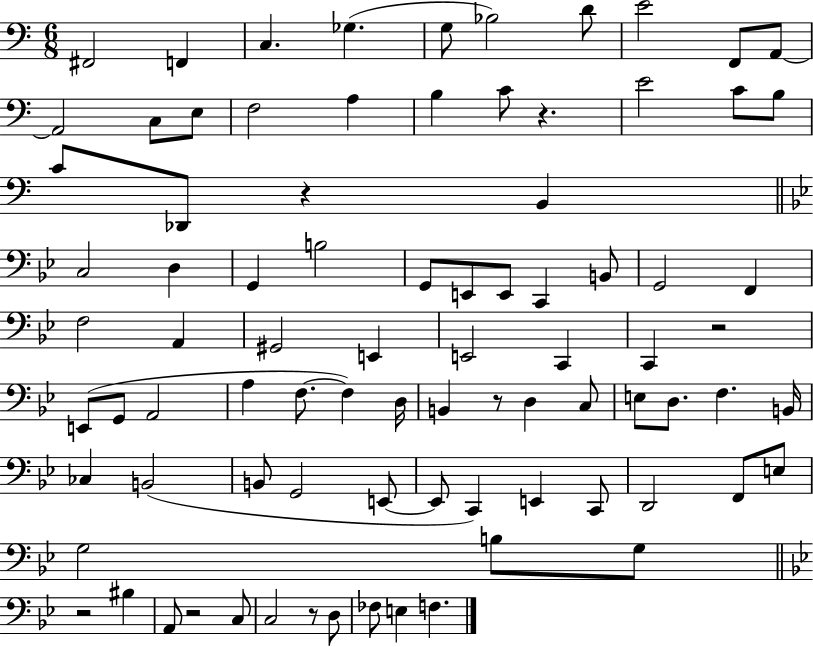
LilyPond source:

{
  \clef bass
  \numericTimeSignature
  \time 6/8
  \key c \major
  fis,2 f,4 | c4. ges4.( | g8 bes2) d'8 | e'2 f,8 a,8~ | \break a,2 c8 e8 | f2 a4 | b4 c'8 r4. | e'2 c'8 b8 | \break c'8 des,8 r4 b,4 | \bar "||" \break \key g \minor c2 d4 | g,4 b2 | g,8 e,8 e,8 c,4 b,8 | g,2 f,4 | \break f2 a,4 | gis,2 e,4 | e,2 c,4 | c,4 r2 | \break e,8( g,8 a,2 | a4 f8.~ f4) d16 | b,4 r8 d4 c8 | e8 d8. f4. b,16 | \break ces4 b,2( | b,8 g,2 e,8~ | e,8 c,4) e,4 c,8 | d,2 f,8 e8 | \break g2 b8 g8 | \bar "||" \break \key bes \major r2 bis4 | a,8 r2 c8 | c2 r8 d8 | fes8 e4 f4. | \break \bar "|."
}